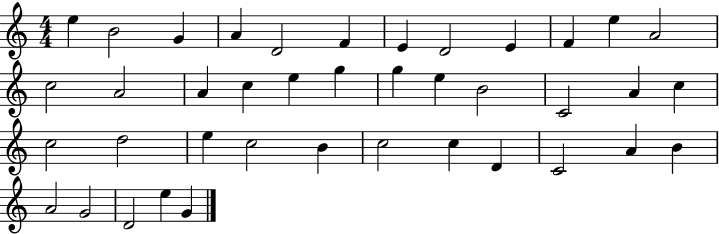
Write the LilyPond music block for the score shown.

{
  \clef treble
  \numericTimeSignature
  \time 4/4
  \key c \major
  e''4 b'2 g'4 | a'4 d'2 f'4 | e'4 d'2 e'4 | f'4 e''4 a'2 | \break c''2 a'2 | a'4 c''4 e''4 g''4 | g''4 e''4 b'2 | c'2 a'4 c''4 | \break c''2 d''2 | e''4 c''2 b'4 | c''2 c''4 d'4 | c'2 a'4 b'4 | \break a'2 g'2 | d'2 e''4 g'4 | \bar "|."
}